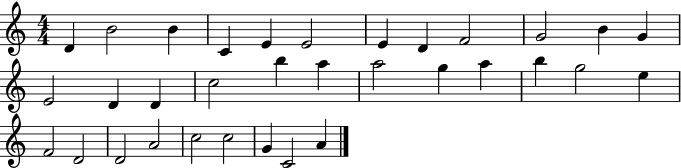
X:1
T:
M:4/4
L:1/8
K:C
D2 B4 B2 | C2 E2 E4 | E2 D2 F4 | G4 B2 G2 |
E4 D2 D2 | c4 b2 a2 | a4 g2 a2 | b2 g4 e2 |
F4 D4 | D4 A4 | c4 c4 | G2 C4 A2 |]